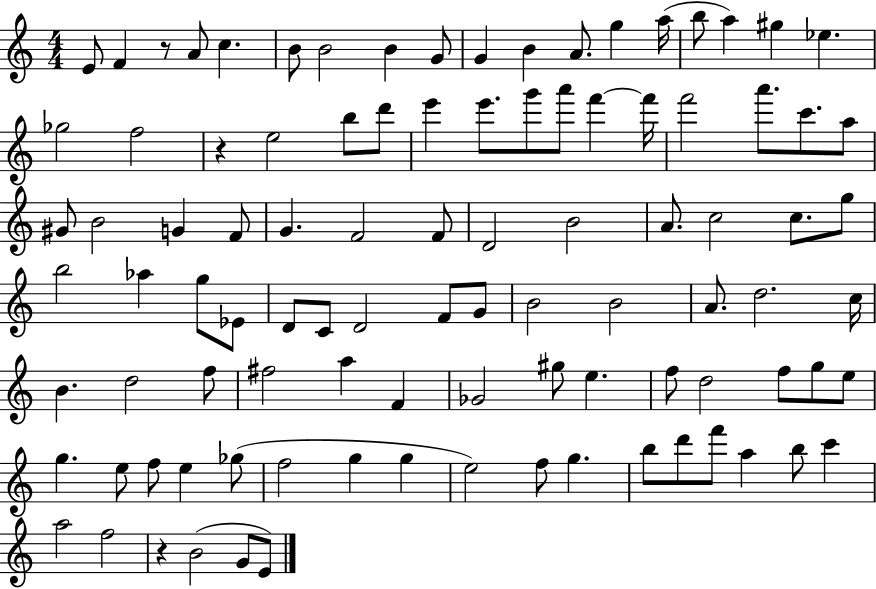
{
  \clef treble
  \numericTimeSignature
  \time 4/4
  \key c \major
  e'8 f'4 r8 a'8 c''4. | b'8 b'2 b'4 g'8 | g'4 b'4 a'8. g''4 a''16( | b''8 a''4) gis''4 ees''4. | \break ges''2 f''2 | r4 e''2 b''8 d'''8 | e'''4 e'''8. g'''8 a'''8 f'''4~ f'''16 | f'''2 a'''8. c'''8. a''8 | \break gis'8 b'2 g'4 f'8 | g'4. f'2 f'8 | d'2 b'2 | a'8. c''2 c''8. g''8 | \break b''2 aes''4 g''8 ees'8 | d'8 c'8 d'2 f'8 g'8 | b'2 b'2 | a'8. d''2. c''16 | \break b'4. d''2 f''8 | fis''2 a''4 f'4 | ges'2 gis''8 e''4. | f''8 d''2 f''8 g''8 e''8 | \break g''4. e''8 f''8 e''4 ges''8( | f''2 g''4 g''4 | e''2) f''8 g''4. | b''8 d'''8 f'''8 a''4 b''8 c'''4 | \break a''2 f''2 | r4 b'2( g'8 e'8) | \bar "|."
}